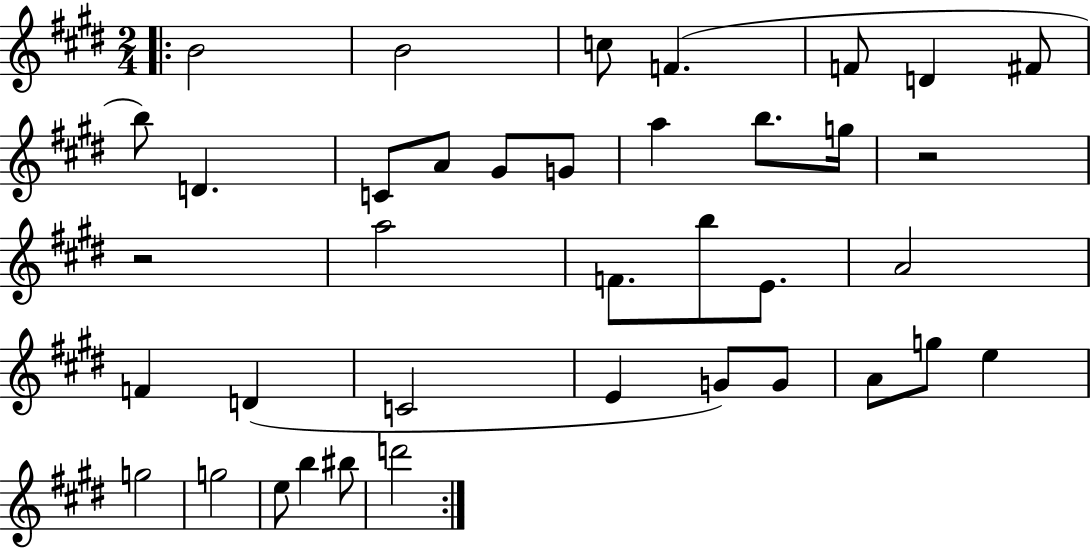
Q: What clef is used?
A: treble